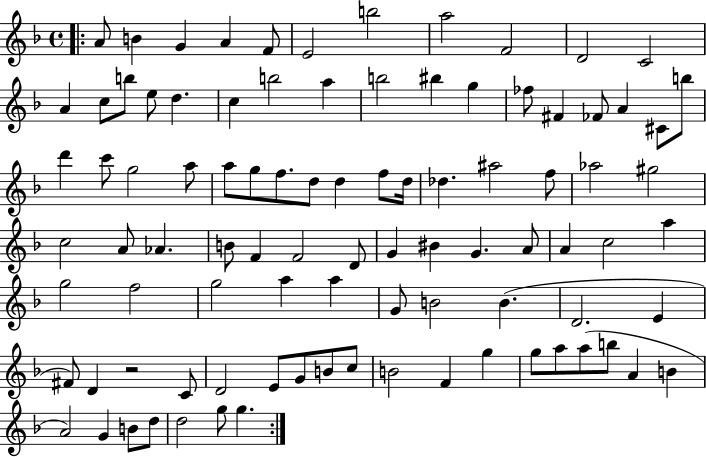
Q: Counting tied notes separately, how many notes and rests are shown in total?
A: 93